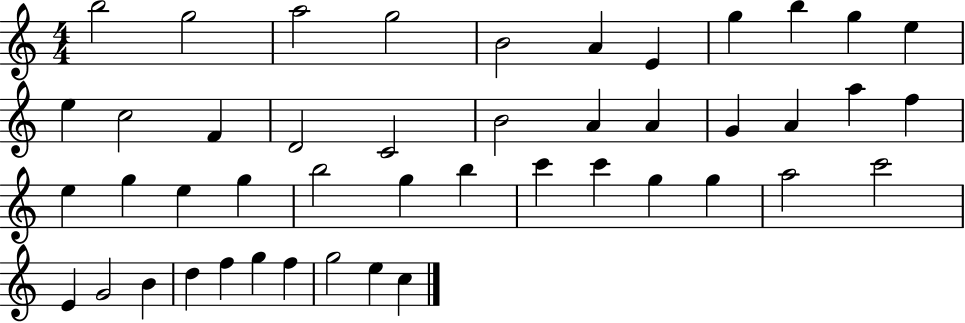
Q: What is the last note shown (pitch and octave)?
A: C5